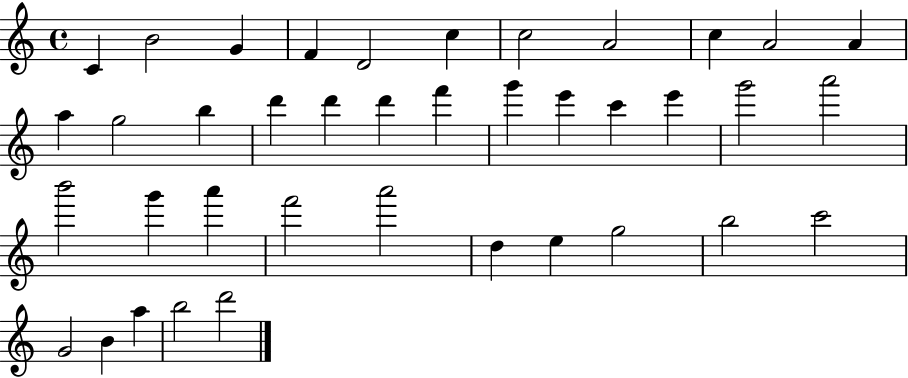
X:1
T:
M:C
L:1/8
K:C
C2 B4 G2 | F2 D4 c2 | c4 A4 | c2 A4 A2 |
a2 g4 b2 | d'2 d'2 d'2 f'2 | g'2 e'2 c'2 e'2 | g'4 a'4 |
b'4 g'2 a'2 | f'4 a'4 | d2 e2 g4 | b4 c'4 |
G4 B2 a2 | b4 d'4 |]